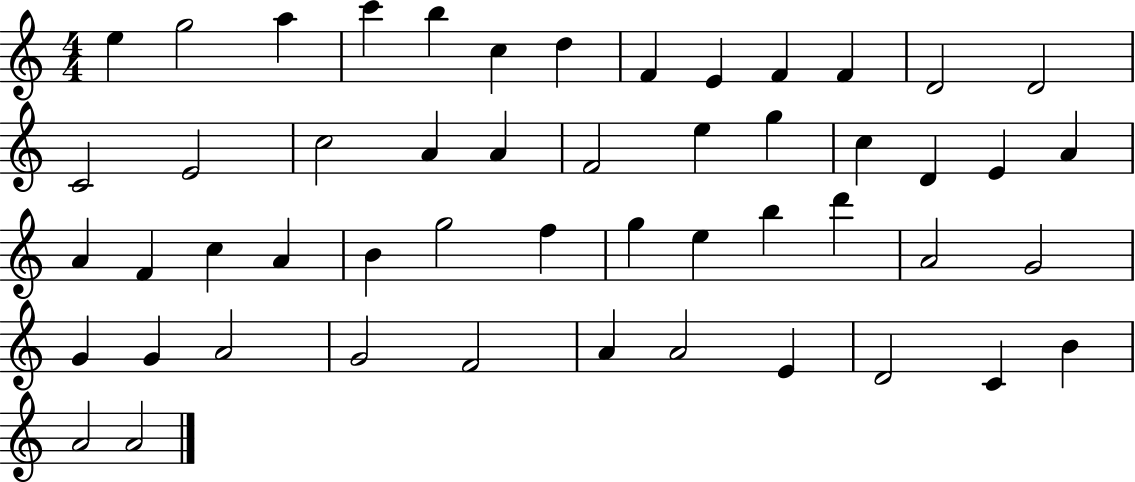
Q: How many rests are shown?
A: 0